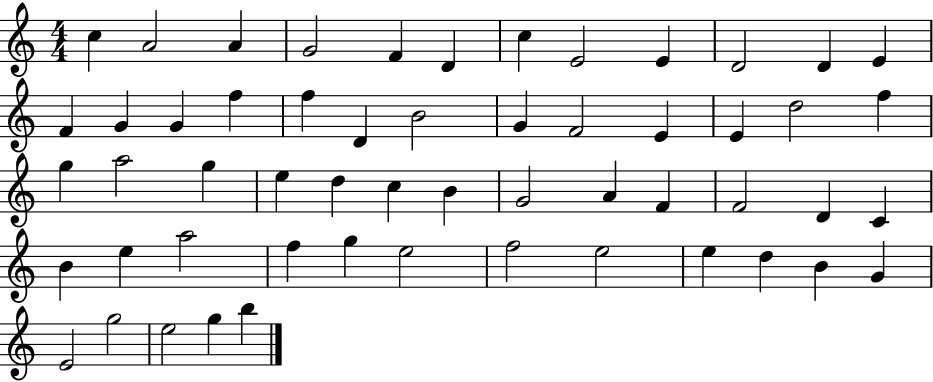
{
  \clef treble
  \numericTimeSignature
  \time 4/4
  \key c \major
  c''4 a'2 a'4 | g'2 f'4 d'4 | c''4 e'2 e'4 | d'2 d'4 e'4 | \break f'4 g'4 g'4 f''4 | f''4 d'4 b'2 | g'4 f'2 e'4 | e'4 d''2 f''4 | \break g''4 a''2 g''4 | e''4 d''4 c''4 b'4 | g'2 a'4 f'4 | f'2 d'4 c'4 | \break b'4 e''4 a''2 | f''4 g''4 e''2 | f''2 e''2 | e''4 d''4 b'4 g'4 | \break e'2 g''2 | e''2 g''4 b''4 | \bar "|."
}